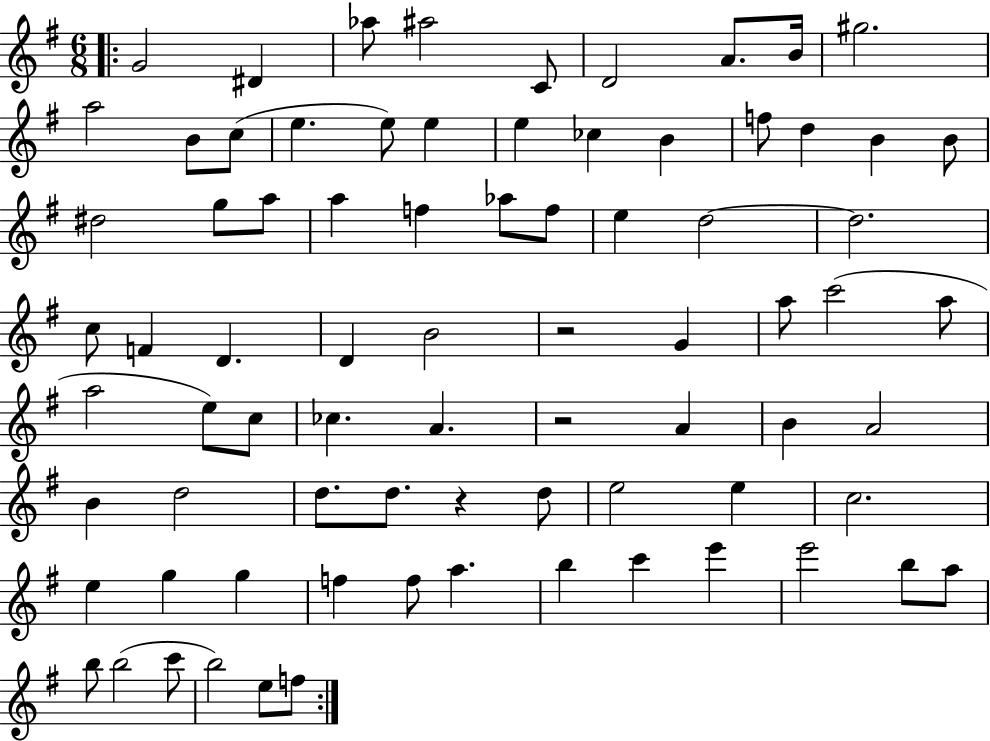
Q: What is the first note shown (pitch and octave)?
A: G4